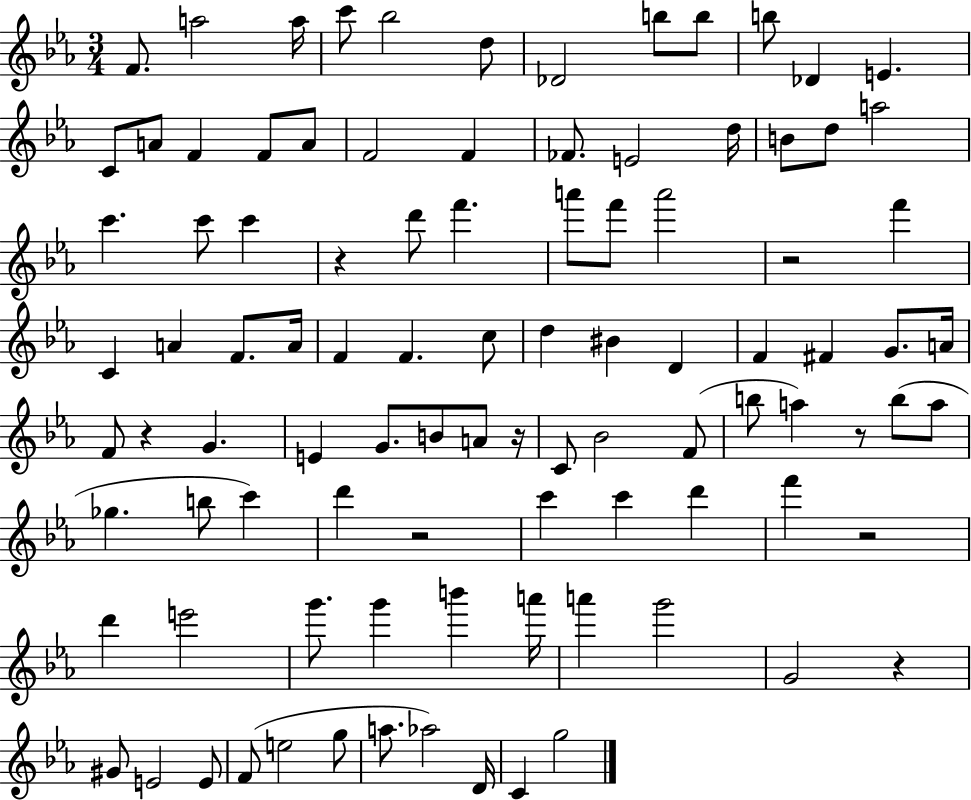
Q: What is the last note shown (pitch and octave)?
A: G5